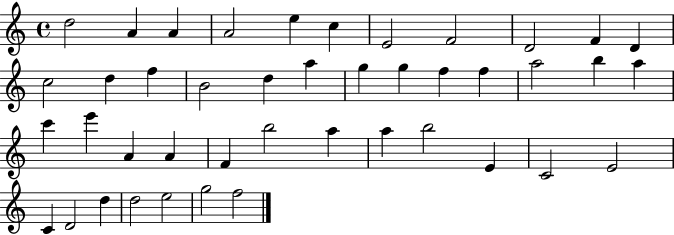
X:1
T:
M:C
L:1/8
K:C
d4 A2 A2 | A4 e2 c2 | E4 F4 | D4 F2 D2 |
c4 d2 f2 | B4 d2 a2 | g2 g2 f2 f2 | a4 b2 a2 |
c'2 e'2 A2 A2 | F2 b4 a2 | a2 b4 E2 | C4 E4 |
C2 D4 d2 | d4 e4 | g4 f4 |]